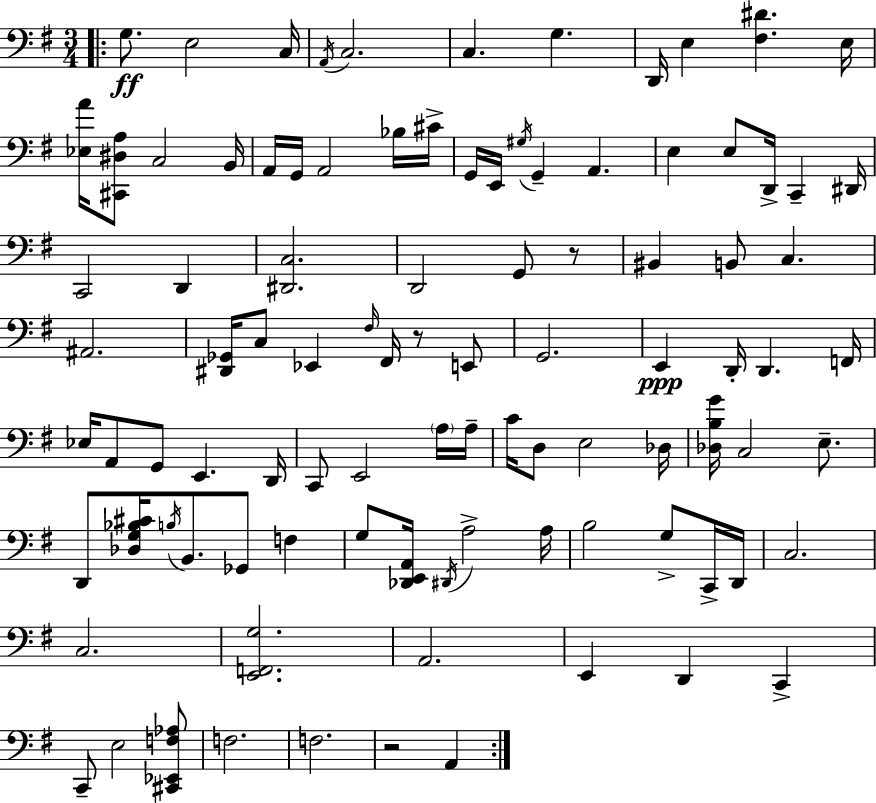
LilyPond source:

{
  \clef bass
  \numericTimeSignature
  \time 3/4
  \key e \minor
  \repeat volta 2 { \bar ".|:" g8.\ff e2 c16 | \acciaccatura { a,16 } c2. | c4. g4. | d,16 e4 <fis dis'>4. e16 | \break <ees a'>16 <cis, dis a>8 c2 b,16 | a,16 g,16 a,2 bes16 cis'16-> | g,16 e,16 \acciaccatura { gis16 } g,4-- a,4. | e4 e8 d,16-> c,4-- dis,16 | \break c,2 d,4 | <dis, c>2. | d,2 g,8 r8 | bis,4 b,8 c4. | \break ais,2. | <dis, ges,>16 c8 ees,4 \grace { fis16 } fis,16 r8 e,8 | g,2. | e,4\ppp d,16-. d,4. f,16 | \break ees16 a,8 g,8 e,4. d,16 | c,8 e,2 \parenthesize a16 a16-- | c'16 d8 e2 des16 | <des b g'>16 c2 e8.-- | \break d,8 <des g bes cis'>16 \acciaccatura { b16 } b,8. ges,8 f4 | g8 <des, e, a,>16 \acciaccatura { dis,16 } a2-> a16 | b2 g8-> c,16-> d,16 | c2. | \break c2. | <e, f, g>2. | a,2. | e,4 d,4 c,4-> | \break c,8-- e2 <cis, ees, f aes>8 | f2. | f2. | r2 a,4 | \break }
}